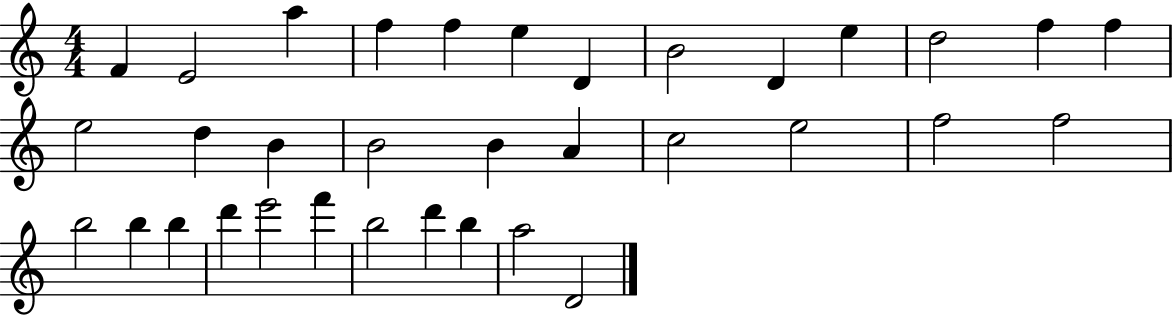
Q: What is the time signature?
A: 4/4